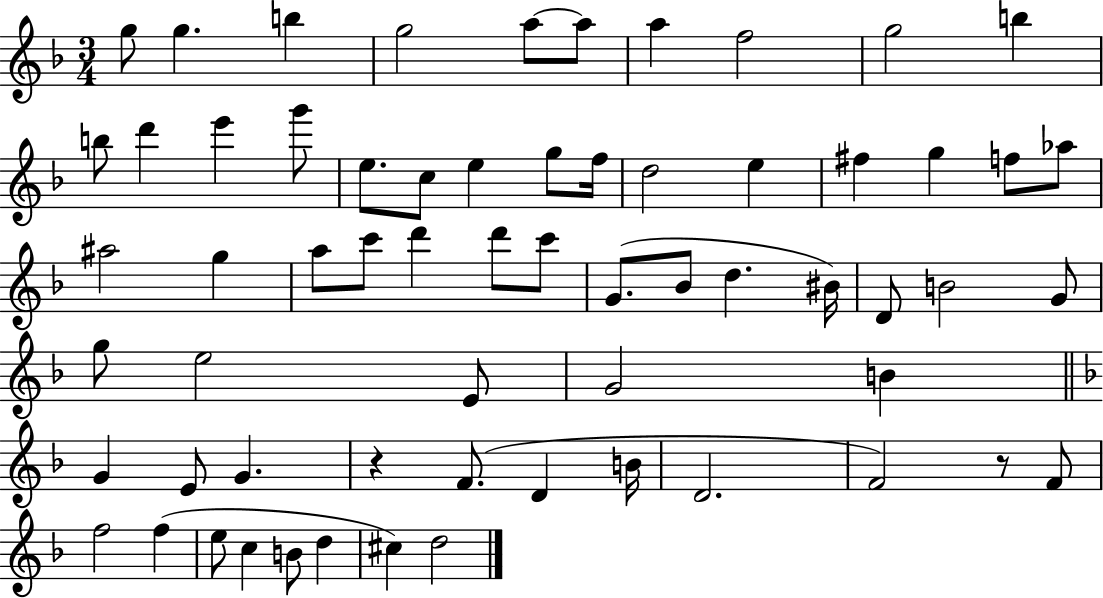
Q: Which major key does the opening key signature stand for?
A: F major